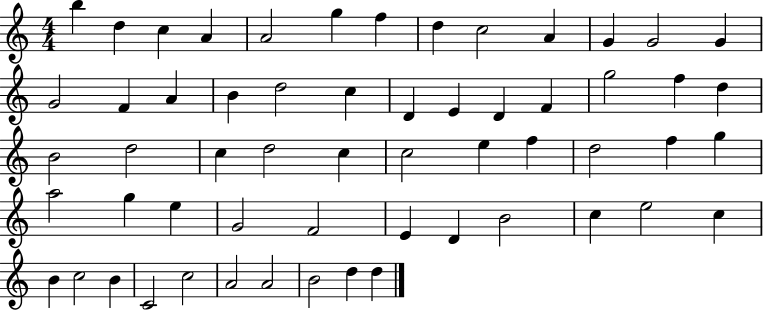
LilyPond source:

{
  \clef treble
  \numericTimeSignature
  \time 4/4
  \key c \major
  b''4 d''4 c''4 a'4 | a'2 g''4 f''4 | d''4 c''2 a'4 | g'4 g'2 g'4 | \break g'2 f'4 a'4 | b'4 d''2 c''4 | d'4 e'4 d'4 f'4 | g''2 f''4 d''4 | \break b'2 d''2 | c''4 d''2 c''4 | c''2 e''4 f''4 | d''2 f''4 g''4 | \break a''2 g''4 e''4 | g'2 f'2 | e'4 d'4 b'2 | c''4 e''2 c''4 | \break b'4 c''2 b'4 | c'2 c''2 | a'2 a'2 | b'2 d''4 d''4 | \break \bar "|."
}